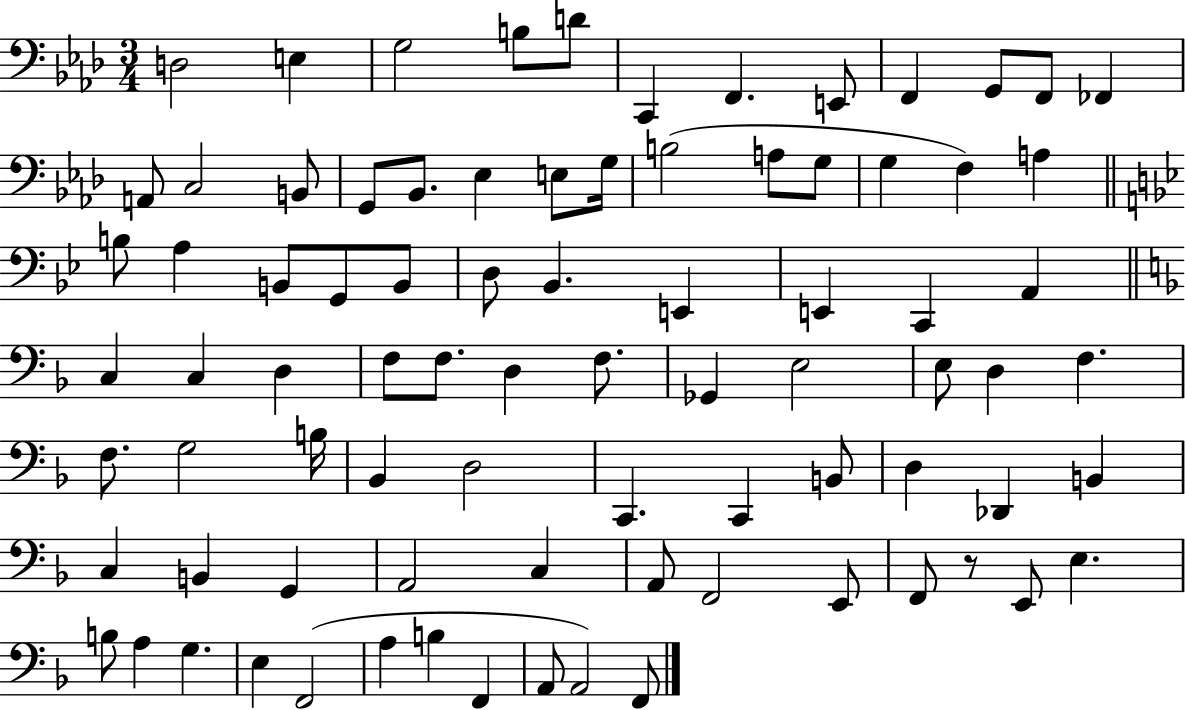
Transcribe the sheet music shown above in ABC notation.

X:1
T:
M:3/4
L:1/8
K:Ab clef=bass
=D,4 =E,2 | G,4 =B, =D | C,,2 F,,3 =E,, | F,,2 G,, F,, _F,,2 |
=A,, C,4 =B,, | G,, B,,3/2 E,2 =E, G,/2 | (=B,4 =A, G, | G,2 F,2) =A,2 ||
K:Bb clef=bass
=B, A,2 =B,, G,, =B,, | D, B,,3 =E,,2 | =E,,2 C,,2 A,,2 ||
K:F clef=bass
C,2 C,2 D,2 | F, F,3/2 D,2 F,3/2 | _G,,2 E,4 | E, D,2 F,3 |
F,3/2 G,4 =B,/2 | B,,2 D,4 | C,,3 C,,2 =B,, | D,2 _D,,2 =B,,2 |
C,2 =B,,2 G,,2 | A,,4 C,2 | A,, F,,4 E,, | F,, z E,, E,3 |
=B, A,2 G,3 | E,2 (F,,4 | A,2 =B,2 F,,2 | A,, A,,4) F,, |]